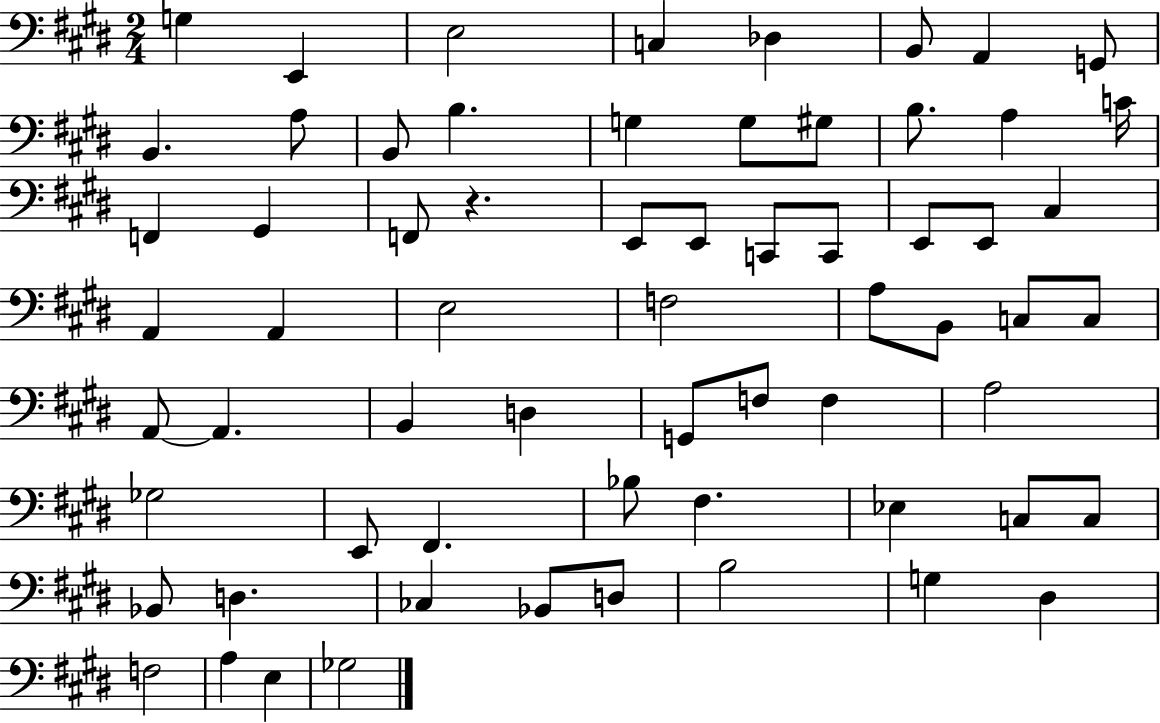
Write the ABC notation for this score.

X:1
T:
M:2/4
L:1/8
K:E clef=bass
=G,2 E,,2 | E,4 | =C,2 _D,2 | B,, A,,2 =G,, |
B,,3 A, | B,, B,3 | =G,2 =G, ^G, | B,3/2 A,2 =C/2 |
=F,,2 G,,2 | =F,, z3 | E,, E,, =C,, =C,, | E,, E,, C,2 |
A,,2 A,,2 | E,4 | =F,4 | A, B,, =C, =C, |
A,,- A,,3 | B,,2 =D,2 | =G,, =F, =F,2 | A,4 |
_G,4 | E,, F,,3 | _B, F,3 | _E,2 =C, =C, |
_B,, =D,3 | _C,2 _B,, =D, | B,4 | =G,2 D,2 |
=F,4 | A,2 E,2 | _G,4 |]